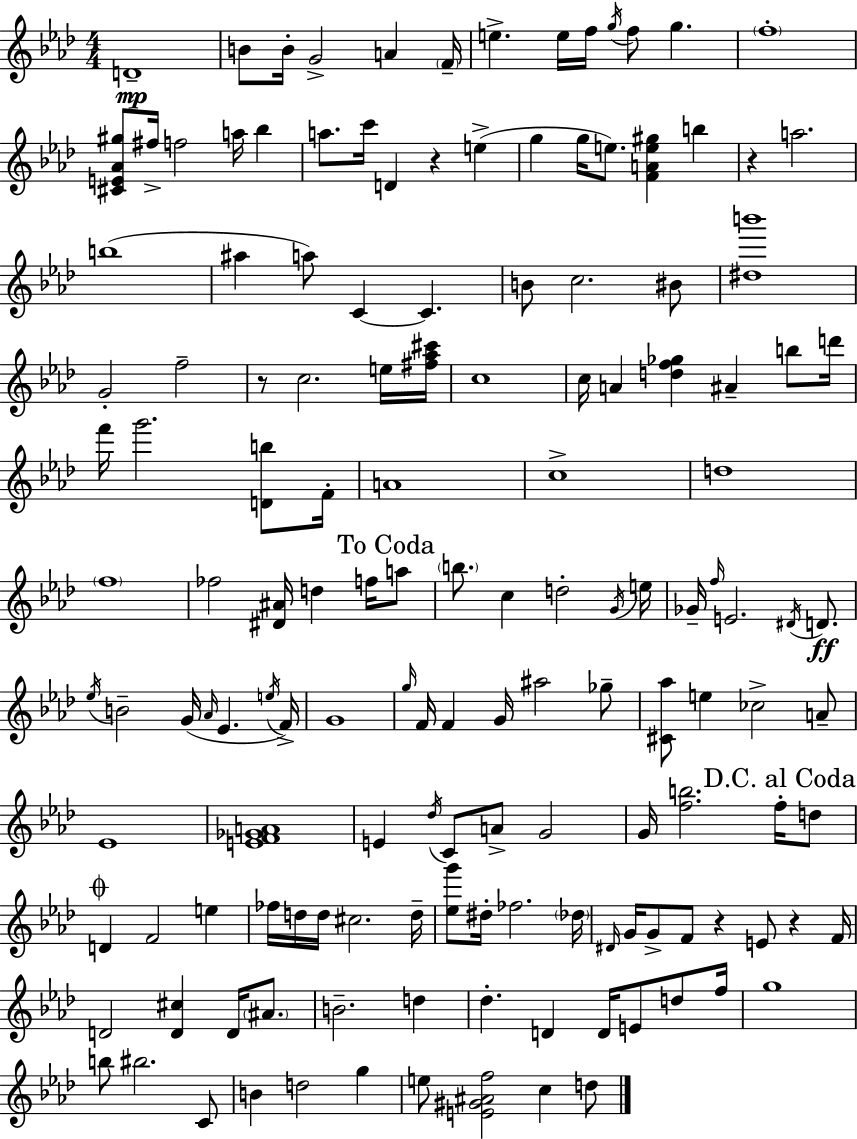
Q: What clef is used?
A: treble